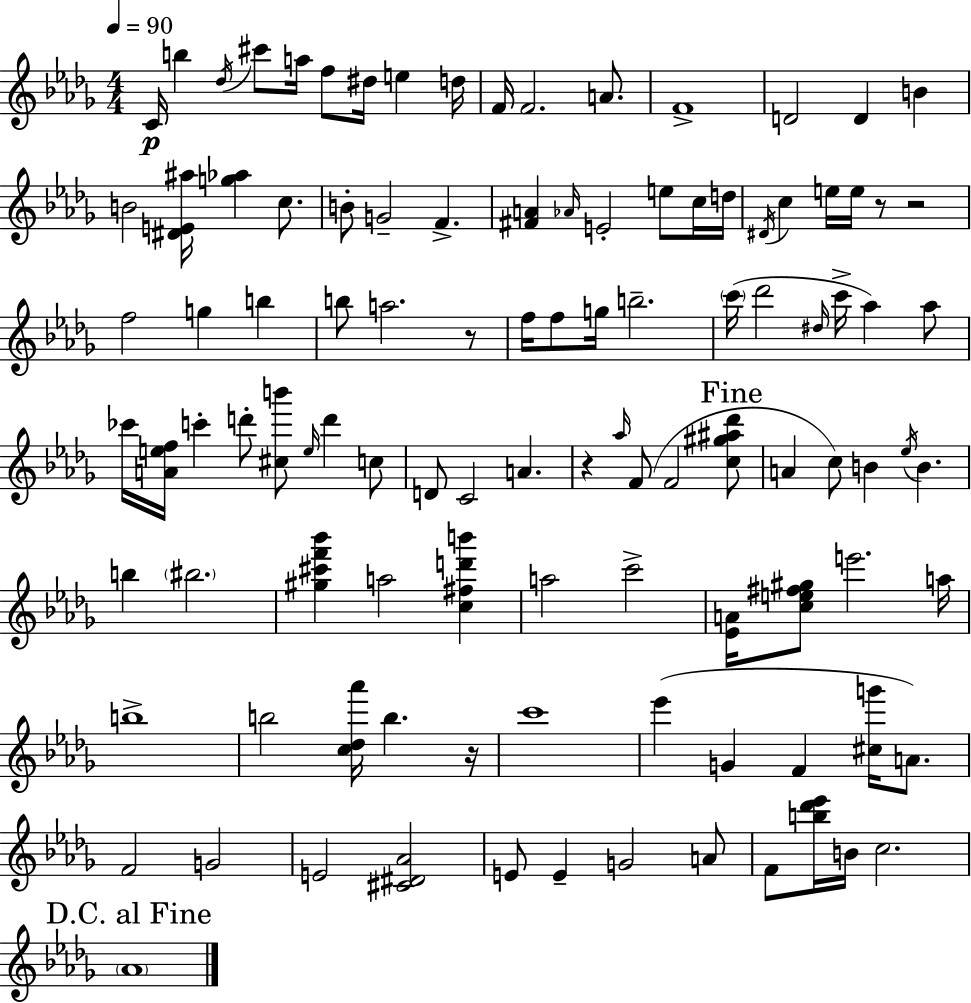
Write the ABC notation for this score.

X:1
T:
M:4/4
L:1/8
Q:1/4=90
K:Bbm
!p!C/2 =b2 {/d/2} ^c' =a/2 f ^d/2 =e2 =d/2 | F/2 F6 =A3/2 | !accent!F8 | =D4 =D2 =B2 |
=B4 [^D=E^a]/2 [=g_a]2 c3/2 | .=B !tenuto!=G4 !accent!F3 | [^F=A]2 {_A/2} .=E4 =e c/2 =d/2 | {/^D/2} c2 =e/2 =e/2 z z4 |
f4 =g2 =b2 | =b =a6 z | f/2 f =g/2 !tenuto!=b6 | (c'/2 d'4 {^d/2} !accent!c'/2 a2) a |
_c'/2 [=A=ef]/2 .=c'2 .=d' [^c=b'] {=e/2} =d'2 =c | =D C4 =A3 | z2 {a/2} (F F4 [c^g^ad'] "^Fine"| =A2 c) =B2 {/e/2} =B3 |
=b2 ^b6 | [^g^c'f'b']2 =a4 [=c^f=d'=b']2 | =a4 !accent!c'4 | [E=A]/2 [c=e^f^g] =e'6 =a/2 |
!accent!=b8 | =b4 [cda']/2 =b3 z/2 | c'8 | (e'2 =G2 F2 [^c=g']/2 =A3/2) |
F4 =G4 | =E4 [^C^DA]4 | =E !tenuto!=E2 =G4 =A | F [=bd'e']/2 =B/2 c6 |
A8 "^D.C. al Fine"|]